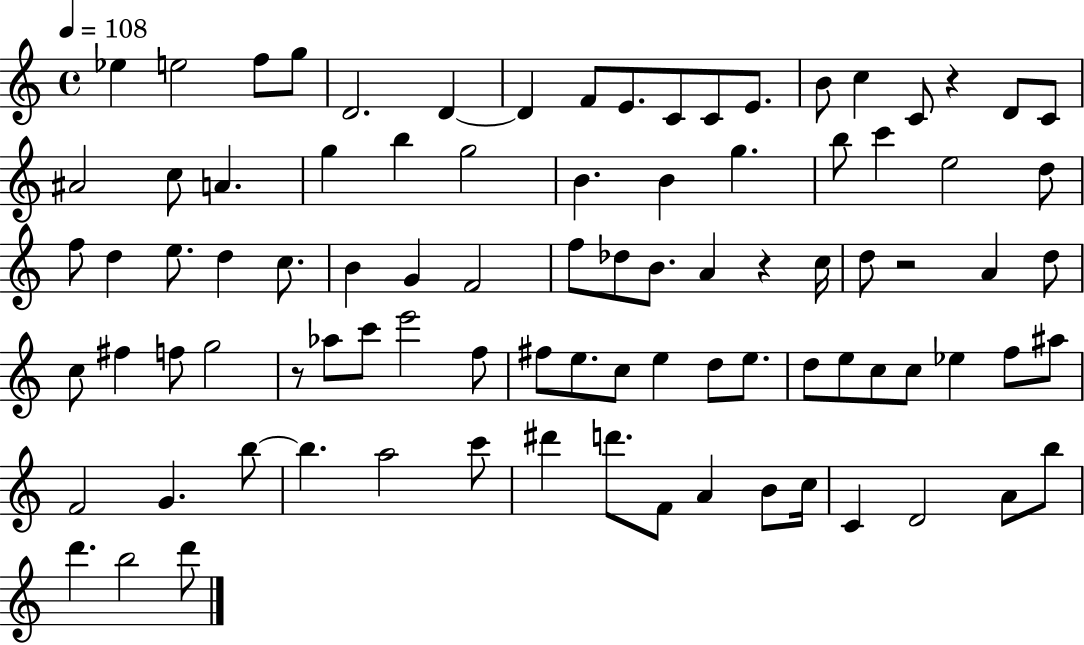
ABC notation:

X:1
T:
M:C
L:1/8
Q:1/4=108
K:C
_e2 =e4 f g | D6 D2- | D2 F E3/2 C C E3/2 | B c2 C z2 D C |
^A4 c =A3 | g2 b2 g4 | B3 B2 g3 | b c'2 e4 d |
f d2 e3/2 d2 c3/2 | B2 G2 F4 | f _d B3/2 A2 z2 c/2 | d z4 A2 d |
c ^f2 =f g4 | z _a c' e'4 f | ^f e3/2 c e2 d e3/2 | d e c c _e2 f ^a |
F4 G3 b- | b3 a4 c' | ^d'2 =d'3/2 F A2 B c/2 | C2 D4 A b |
d'3 b4 d' |]